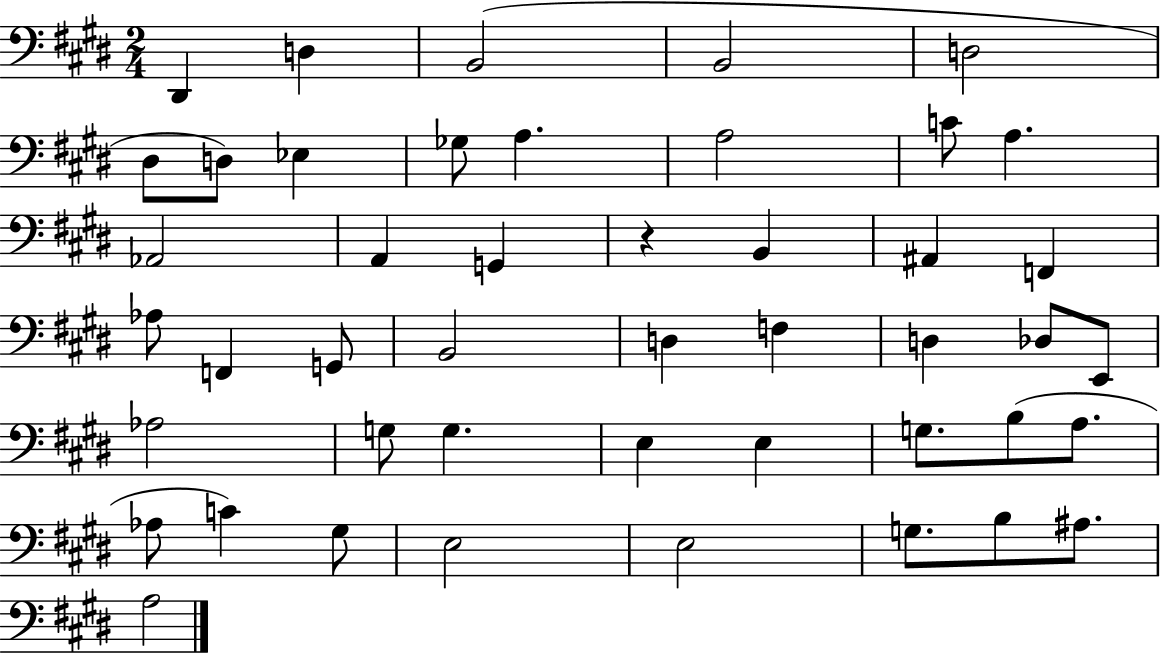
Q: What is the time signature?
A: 2/4